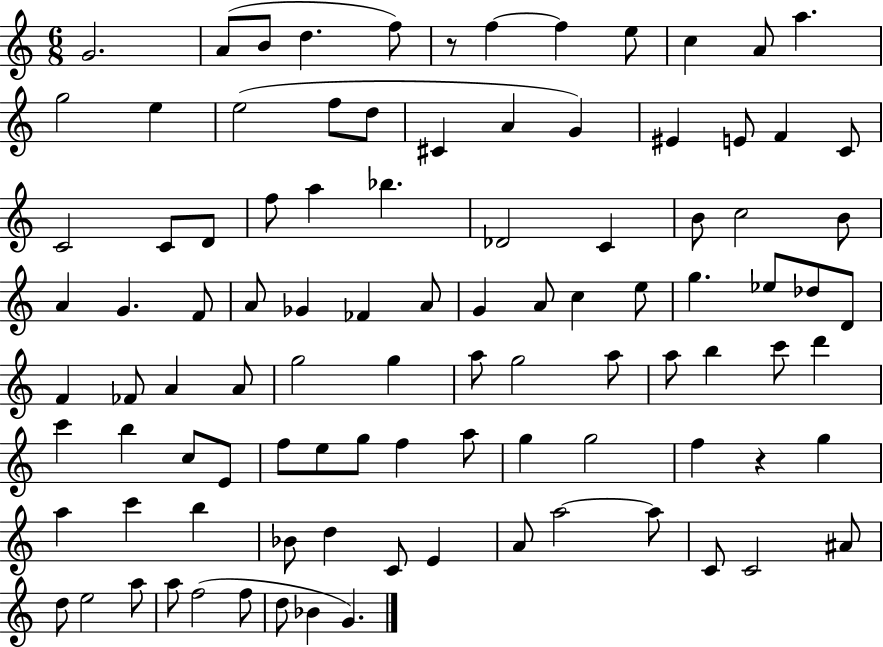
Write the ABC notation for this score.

X:1
T:
M:6/8
L:1/8
K:C
G6 | (A B d3 f) | z f2- f2 e | c2 A a3 |
g4 e2 | (e4 f d | ^C2 A2 G2) | ^E2 =E F2 C |
C4 C D | f a2 _b3 | _D4 C2 | B c4 B |
A2 G3 F | A _G2 _F2 A | G2 A c2 e | g3 _e _d =D |
F2 _F A2 A | g4 g2 | a g4 a | a b2 c' d'2 |
c'2 b2 c E | f e g f2 a | g2 g4 | f2 z2 g2 |
a2 c'2 b2 | _B d2 C E2 | A a4- a | C C4 ^A |
d e4 a | a (f4 f | d _B2 G3) |]